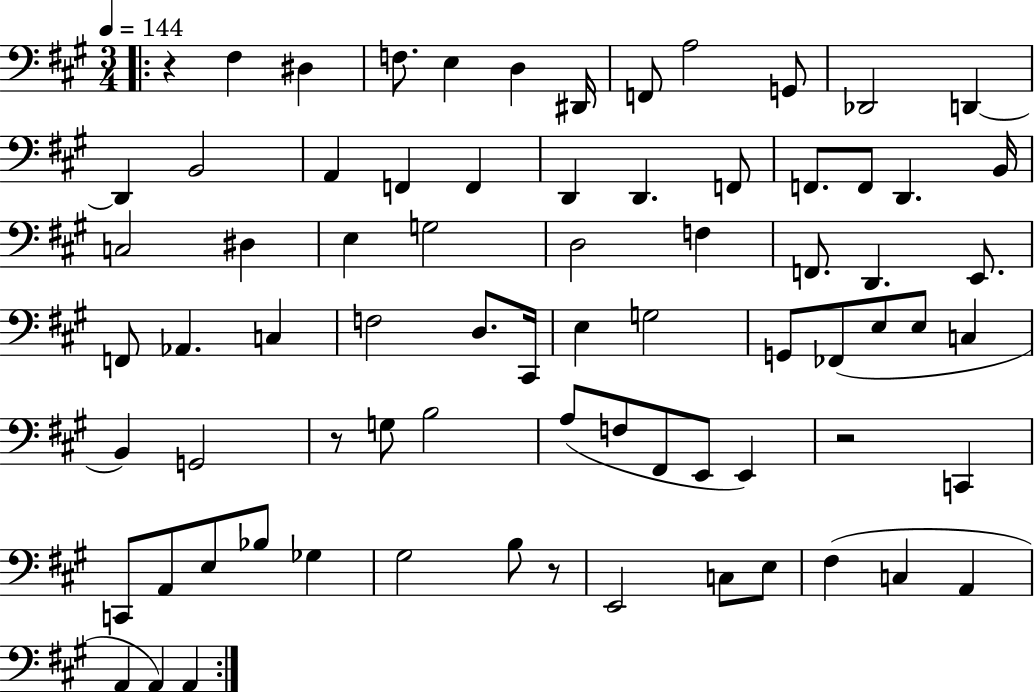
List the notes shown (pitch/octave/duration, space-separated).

R/q F#3/q D#3/q F3/e. E3/q D3/q D#2/s F2/e A3/h G2/e Db2/h D2/q D2/q B2/h A2/q F2/q F2/q D2/q D2/q. F2/e F2/e. F2/e D2/q. B2/s C3/h D#3/q E3/q G3/h D3/h F3/q F2/e. D2/q. E2/e. F2/e Ab2/q. C3/q F3/h D3/e. C#2/s E3/q G3/h G2/e Fb2/e E3/e E3/e C3/q B2/q G2/h R/e G3/e B3/h A3/e F3/e F#2/e E2/e E2/q R/h C2/q C2/e A2/e E3/e Bb3/e Gb3/q G#3/h B3/e R/e E2/h C3/e E3/e F#3/q C3/q A2/q A2/q A2/q A2/q